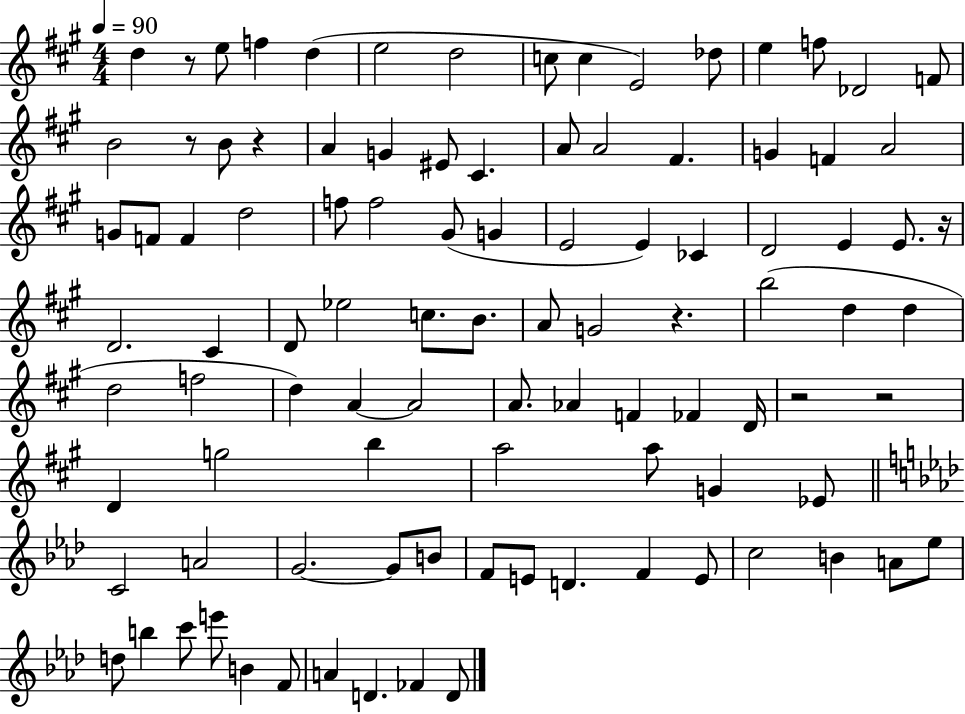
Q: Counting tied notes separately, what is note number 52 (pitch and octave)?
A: D5